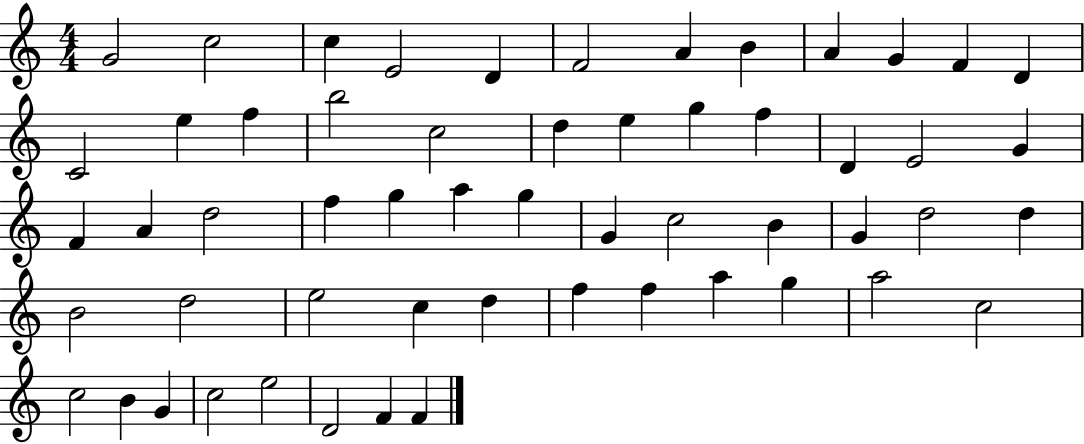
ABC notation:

X:1
T:
M:4/4
L:1/8
K:C
G4 c4 | c2 E4 D2 | F4 A2 B2 | A2 G2 F2 D2 |
C4 e2 f2 | b4 c4 | d2 e2 g2 f2 | D2 E4 G2 |
F2 A2 d4 | f2 g2 a2 g2 | G2 c4 B2 | G2 d4 d2 |
B4 d4 | e4 c2 d2 | f2 f2 a2 g2 | a4 c4 |
c4 B2 G2 | c4 e4 | D4 F2 F2 |]